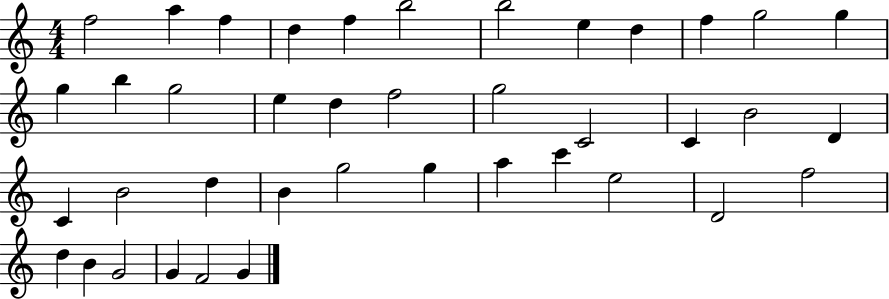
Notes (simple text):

F5/h A5/q F5/q D5/q F5/q B5/h B5/h E5/q D5/q F5/q G5/h G5/q G5/q B5/q G5/h E5/q D5/q F5/h G5/h C4/h C4/q B4/h D4/q C4/q B4/h D5/q B4/q G5/h G5/q A5/q C6/q E5/h D4/h F5/h D5/q B4/q G4/h G4/q F4/h G4/q